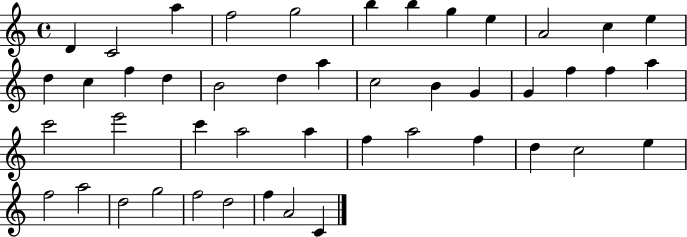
X:1
T:
M:C
L:1/8
K:C
D2 C4 a2 | f4 g4 | b2 b2 g2 e2 | A4 c2 e2 |
d2 c2 f2 d2 | B4 d2 a2 | c4 B2 G2 | G2 f2 f2 a2 |
c'4 e'4 | c'2 a4 a2 | f2 a4 f2 | d2 c4 e2 |
f4 a4 | d4 g4 | f4 d4 | f2 A4 C2 |]